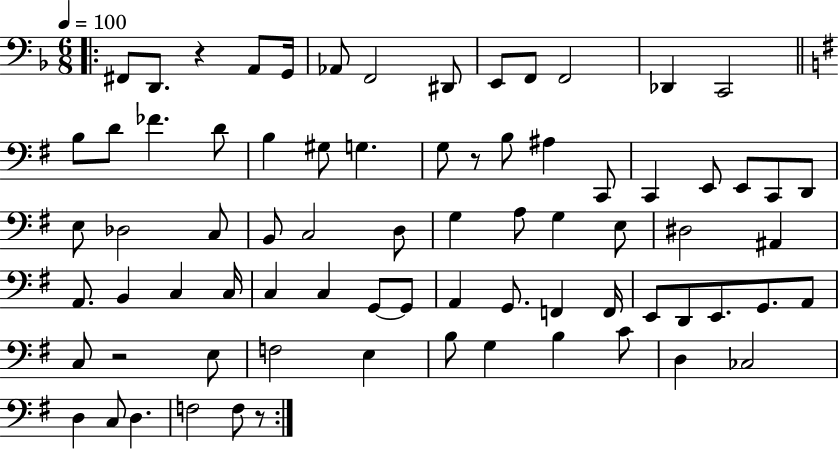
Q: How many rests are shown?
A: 4